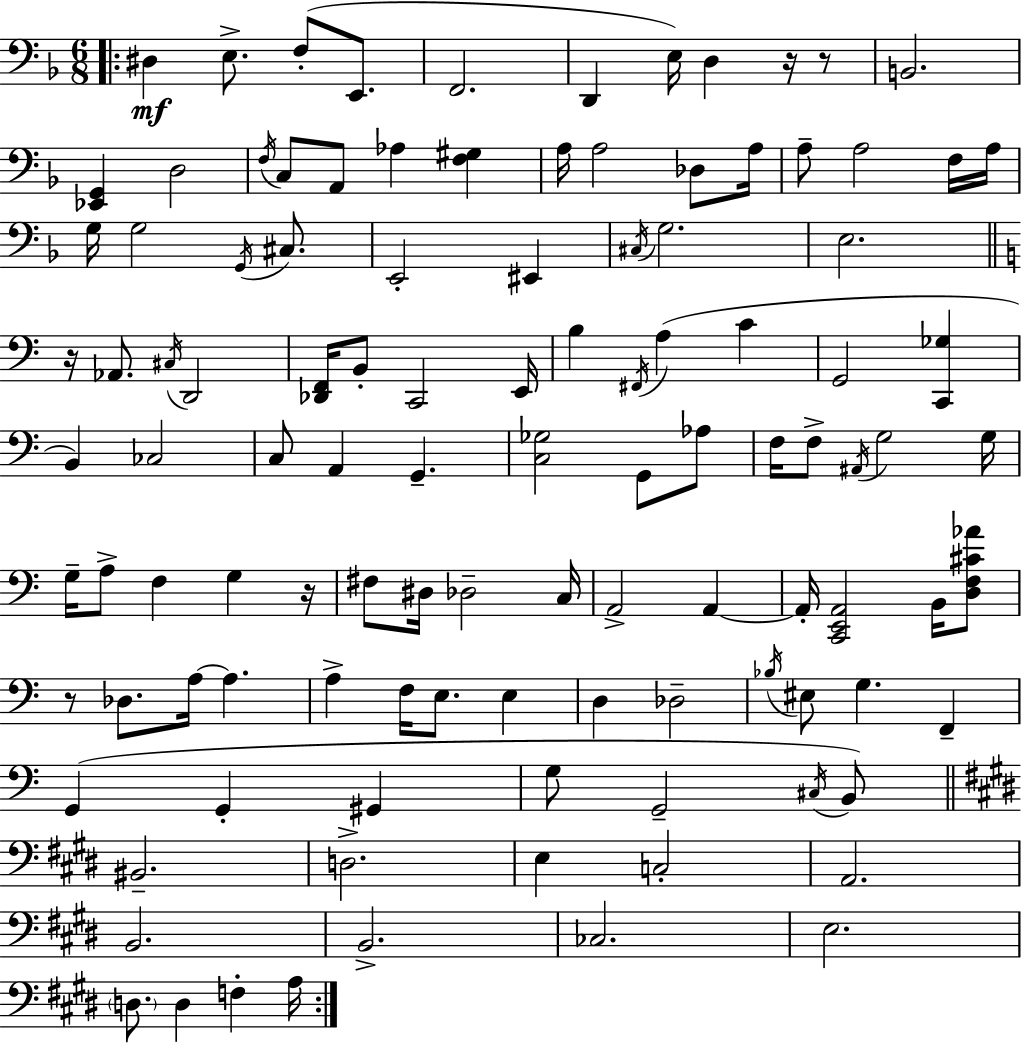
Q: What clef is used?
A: bass